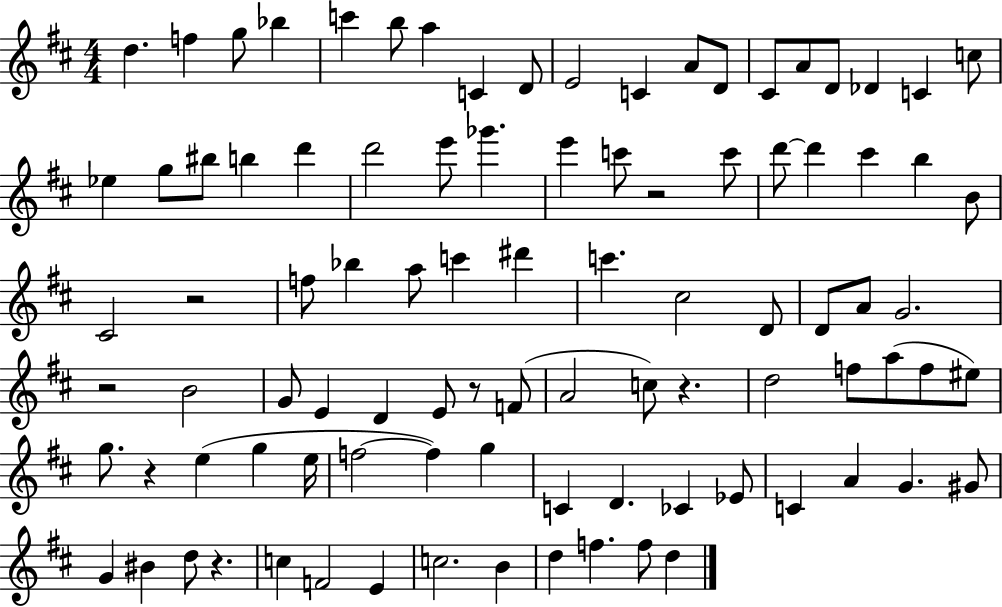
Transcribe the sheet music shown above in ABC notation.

X:1
T:
M:4/4
L:1/8
K:D
d3 =f2 g _b2 | =c'2 b a2 =C2 D | E4 =C2 A D | C A D _D2 =C2 =c |
_e2 g ^b =b2 d'2 | d'4 e' _g'3 | e'2 =c' z4 =c' | d'- d'2 c'2 b2 B |
C4 z4 | =f _b2 a =c'2 ^d'2 | =c'3 ^c4 D | D A G6 |
z4 B4 | G E2 D2 E z (=F | A4 =c) z3 | d4 =f (a =f ^e) |
g3/2 z2 (e2 g2 e/2 | =f4- =f2) g2 | =C2 D3 _C2 _E | =C2 A2 G3 ^G |
G2 ^B2 d z3 | =c2 =F4 E2 | =c6 B2 | d2 =f3 =f d2 |]